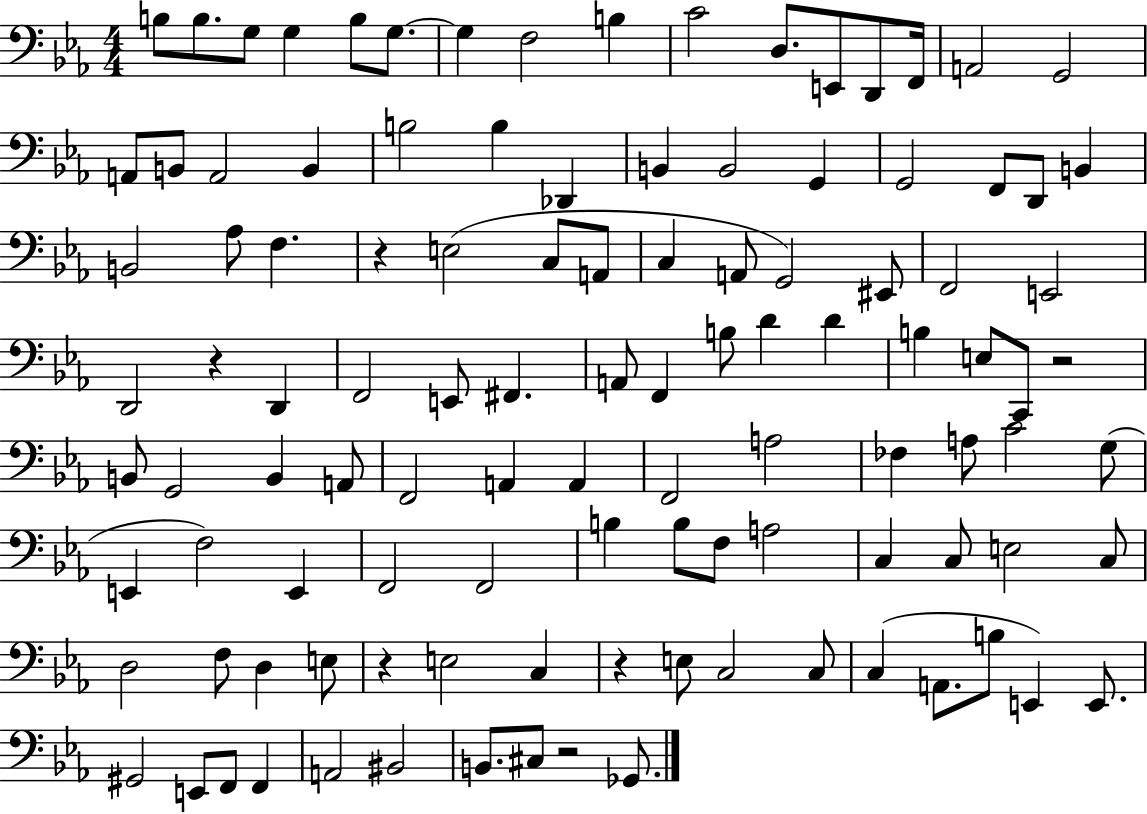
X:1
T:
M:4/4
L:1/8
K:Eb clef=bass
=B, =B,3/2 G, G,2 =B, G,3/2- | G,2 F,4 =B,2 | C4 D,3/2 =E,, D,, F,,/2 | =A,,4 G,,4 |
=A,, =B,, =A,,4 =B,,2 | =B,4 =B,2 _D,,2 | =B,,2 =B,,4 G,,2 | G,,4 F,, D,, =B,,2 |
=B,,4 A, F,3 | z2 (=E,4 C, =A,, | C,2 =A,, G,,4) ^E,, | F,,4 =E,,4 |
D,,4 z2 D,,2 | F,,4 =E,, ^F,,3 | =A,, F,,2 =B, D2 D2 | =B,2 =E, C,, z4 |
=B,, G,,4 =B,,2 =A,, | F,,4 =A,,2 =A,,2 | F,,4 =A,4 | _F,2 =A, C4 (G, |
=E,,2 F,4) =E,,2 | F,,4 F,,4 | =B,2 =B, F, =A,4 | C,2 C, =E,4 C, |
D,4 F, D,2 =E, | z2 =E,4 C,2 | z2 =E, C,4 C, | (C,2 =A,,3/2 =B, =E,,2) =E,,3/2 |
^G,,4 =E,, F,, F,,2 | =A,,4 ^B,,4 | =B,,3/2 ^C, z4 _G,,3/2 |]